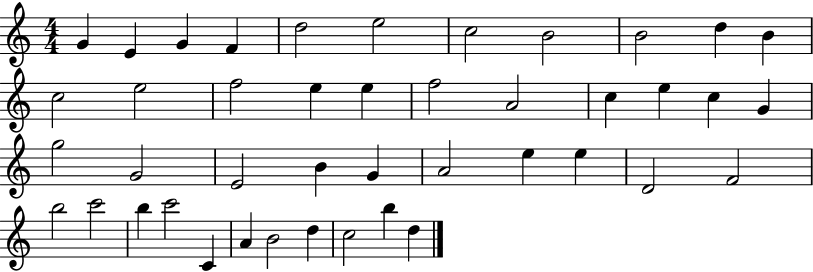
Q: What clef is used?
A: treble